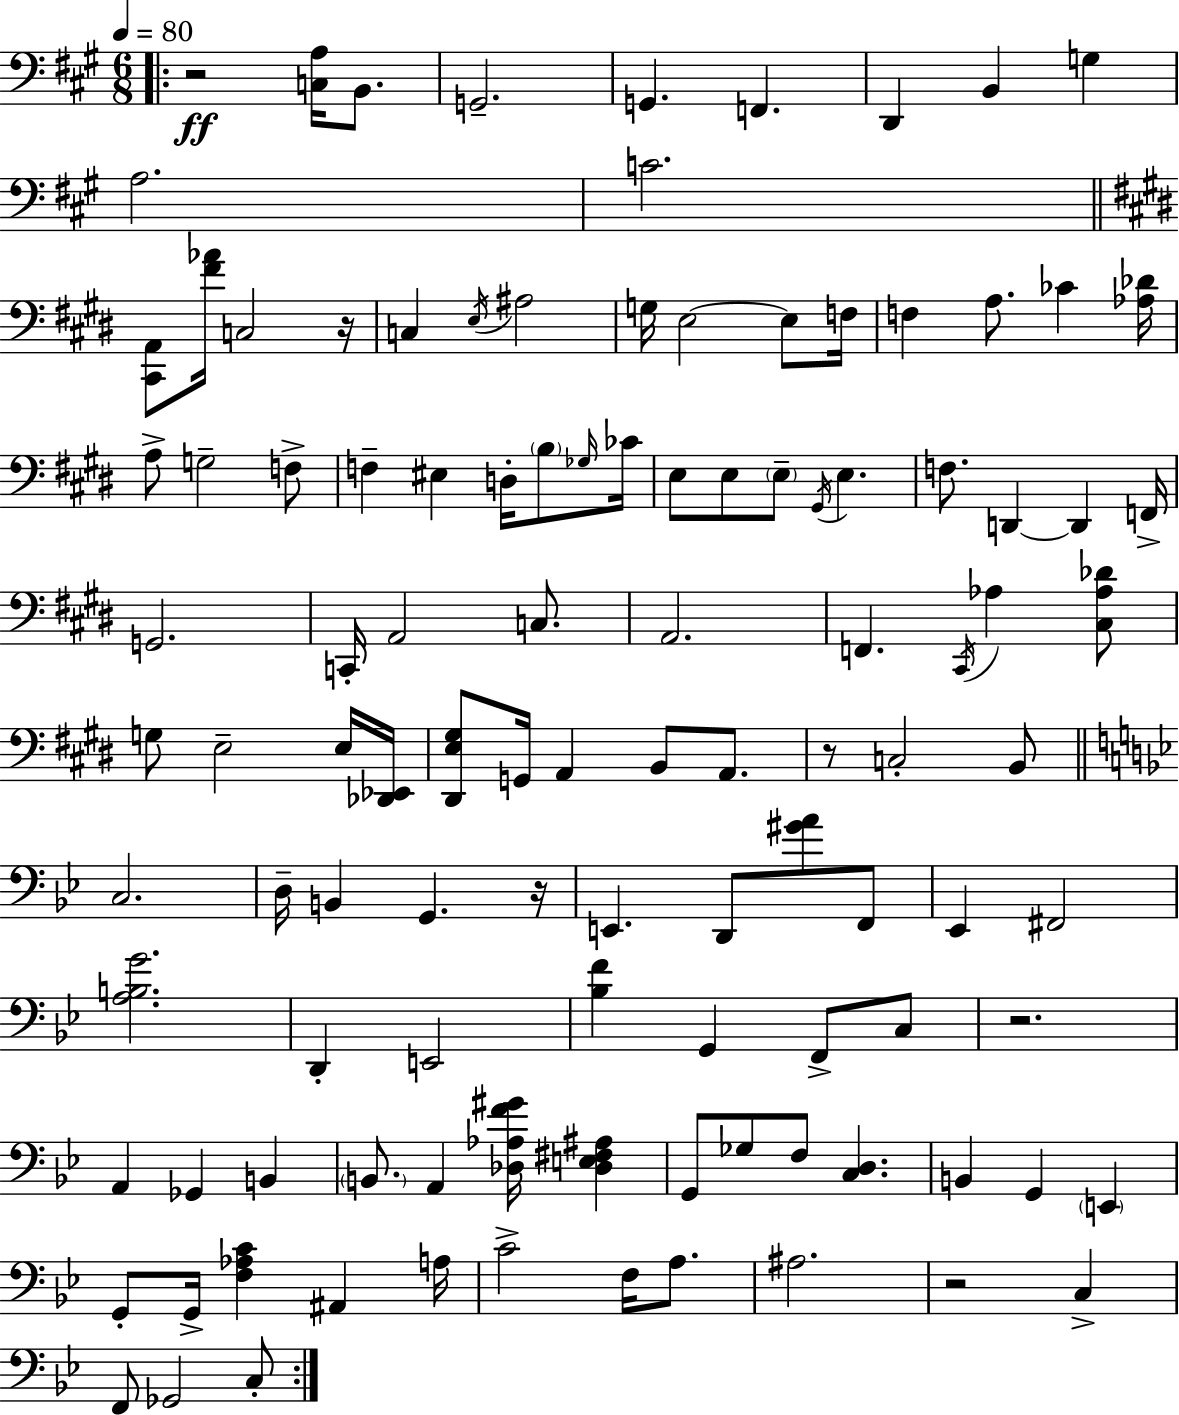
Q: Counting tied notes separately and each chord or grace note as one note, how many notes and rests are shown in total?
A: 112